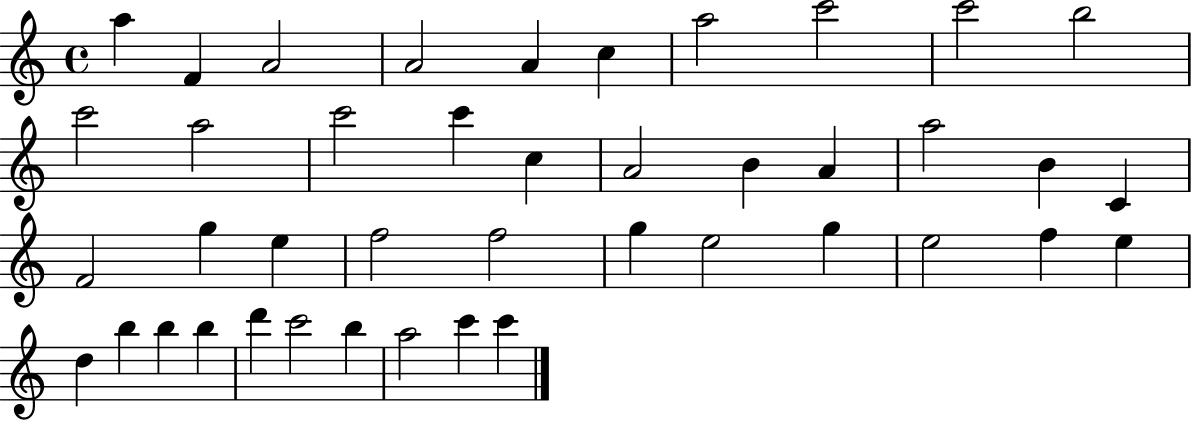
{
  \clef treble
  \time 4/4
  \defaultTimeSignature
  \key c \major
  a''4 f'4 a'2 | a'2 a'4 c''4 | a''2 c'''2 | c'''2 b''2 | \break c'''2 a''2 | c'''2 c'''4 c''4 | a'2 b'4 a'4 | a''2 b'4 c'4 | \break f'2 g''4 e''4 | f''2 f''2 | g''4 e''2 g''4 | e''2 f''4 e''4 | \break d''4 b''4 b''4 b''4 | d'''4 c'''2 b''4 | a''2 c'''4 c'''4 | \bar "|."
}